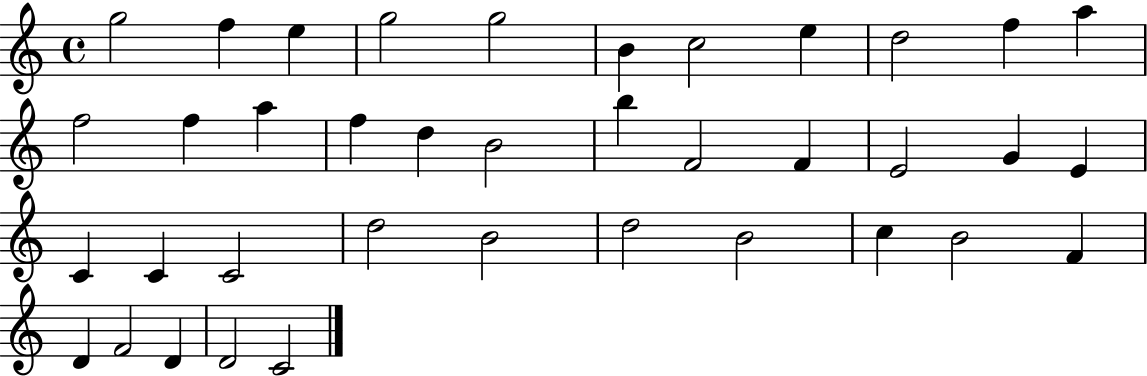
X:1
T:
M:C
L:1/8
K:C
g4 f2 e2 | g4 g4 | B2 c4 e2 | d4 f2 a2 |
f4 f2 a2 | f2 d2 B4 | b2 F4 F2 | E4 G2 E2 |
C2 C2 C4 | d4 B4 | d4 B4 | c2 B4 F2 |
D2 F4 D2 | D4 C4 |]